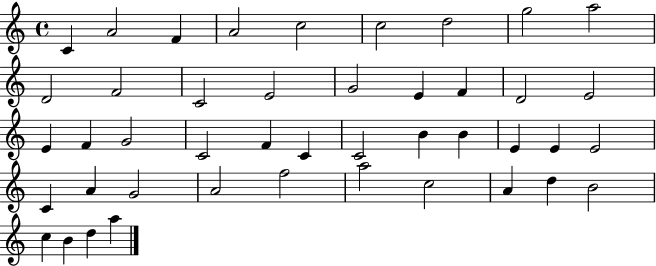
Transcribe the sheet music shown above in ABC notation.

X:1
T:
M:C
L:1/8
K:C
C2 A4 F2 | A4 c4 | c4 d4 | g4 a4 |
D4 F4 | C4 E4 | G4 E2 F2 | D4 E4 |
E2 F2 G4 | C4 F2 C2 | C4 B2 B2 | E2 E2 E4 |
C2 A2 G4 | A4 f4 | a4 c4 | A2 d2 B4 |
c2 B2 d2 a2 |]